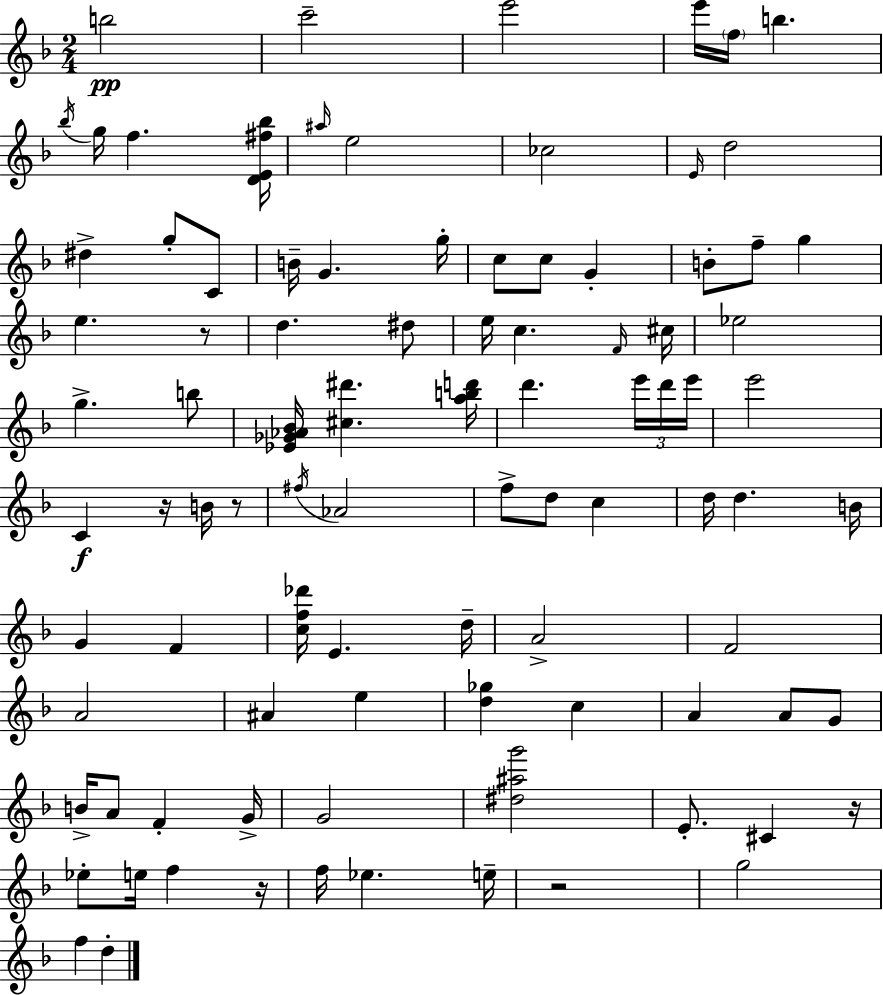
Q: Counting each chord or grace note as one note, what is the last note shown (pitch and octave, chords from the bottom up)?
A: D5